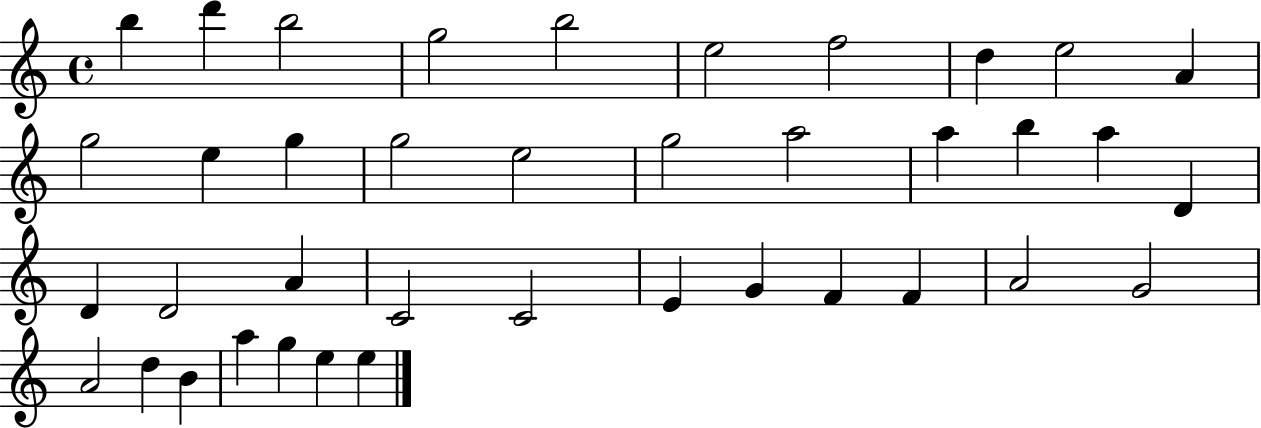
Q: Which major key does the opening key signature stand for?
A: C major